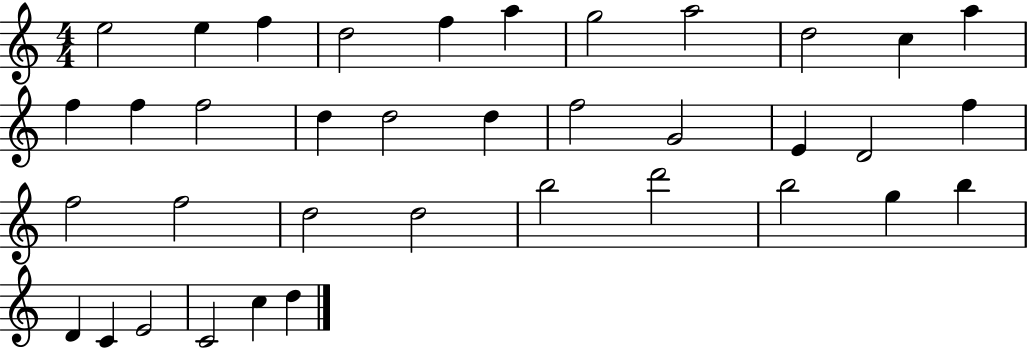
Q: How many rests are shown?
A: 0